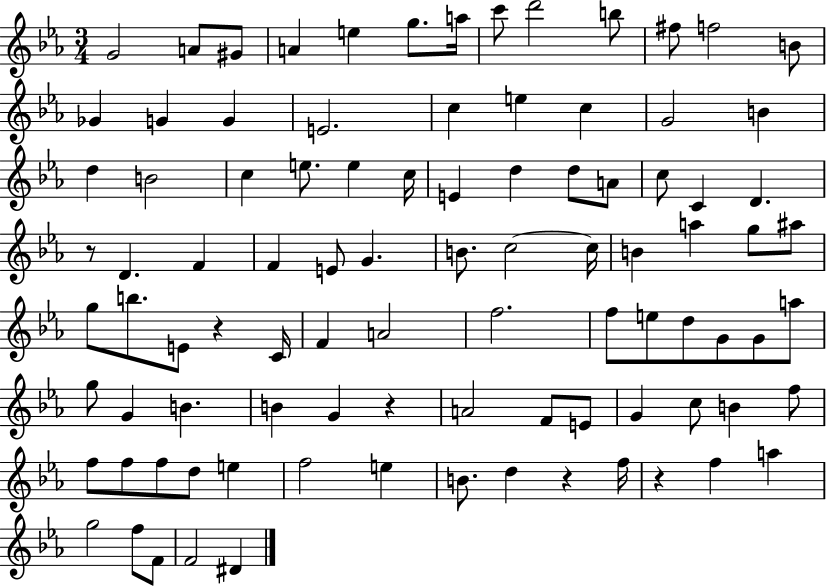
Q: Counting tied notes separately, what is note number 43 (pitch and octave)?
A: C5